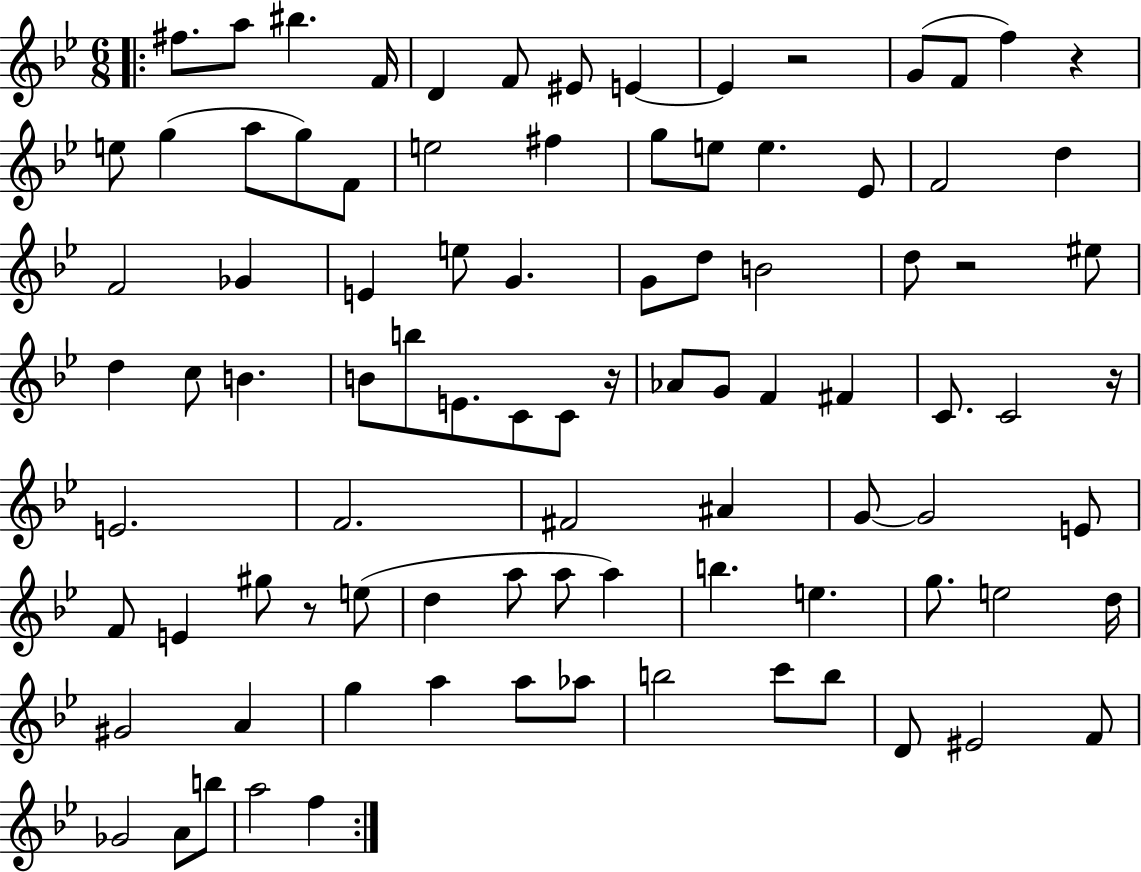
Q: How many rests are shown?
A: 6